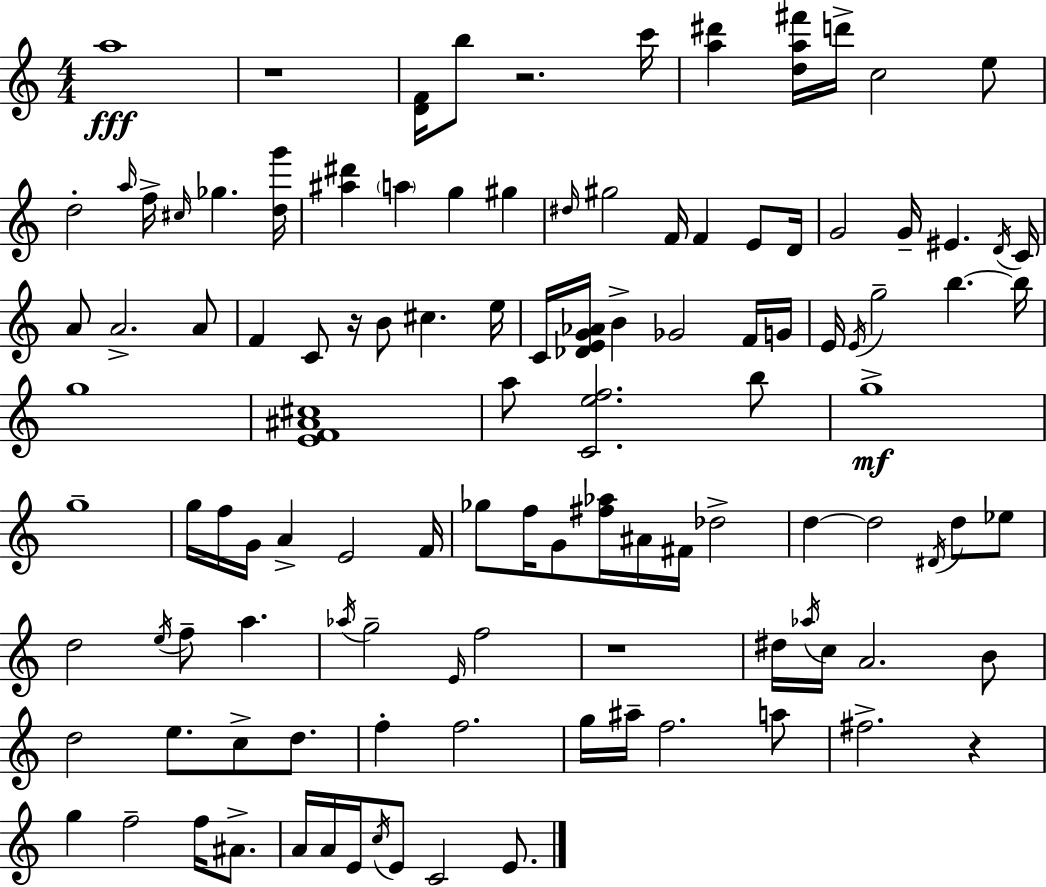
A5/w R/w [D4,F4]/s B5/e R/h. C6/s [A5,D#6]/q [D5,A5,F#6]/s D6/s C5/h E5/e D5/h {A5/s} F5/s {C#5/s} Gb5/q. [D5,G6]/s [A#5,D#6]/q A5/q G5/q G#5/q {D#5/s} G#5/h F4/s F4/q E4/e D4/s G4/h G4/s E#4/q. {D4/s} C4/s A4/e A4/h. A4/e F4/q C4/e R/s B4/e C#5/q. E5/s C4/s [Db4,E4,G4,Ab4]/s B4/q Gb4/h F4/s G4/s E4/s {E4/s} G5/h B5/q. B5/s G5/w [E4,F4,A#4,C#5]/w A5/e [C4,E5,F5]/h. B5/e G5/w G5/w G5/s F5/s G4/s A4/q E4/h F4/s Gb5/e F5/s G4/e [F#5,Ab5]/s A#4/s F#4/s Db5/h D5/q D5/h {D#4/s} D5/e Eb5/e D5/h {E5/s} F5/e A5/q. {Ab5/s} G5/h {E4/s} F5/h R/w D#5/s {Ab5/s} C5/s A4/h. B4/e D5/h E5/e. C5/e D5/e. F5/q F5/h. G5/s A#5/s F5/h. A5/e F#5/h. R/q G5/q F5/h F5/s A#4/e. A4/s A4/s E4/s {C5/s} E4/e C4/h E4/e.